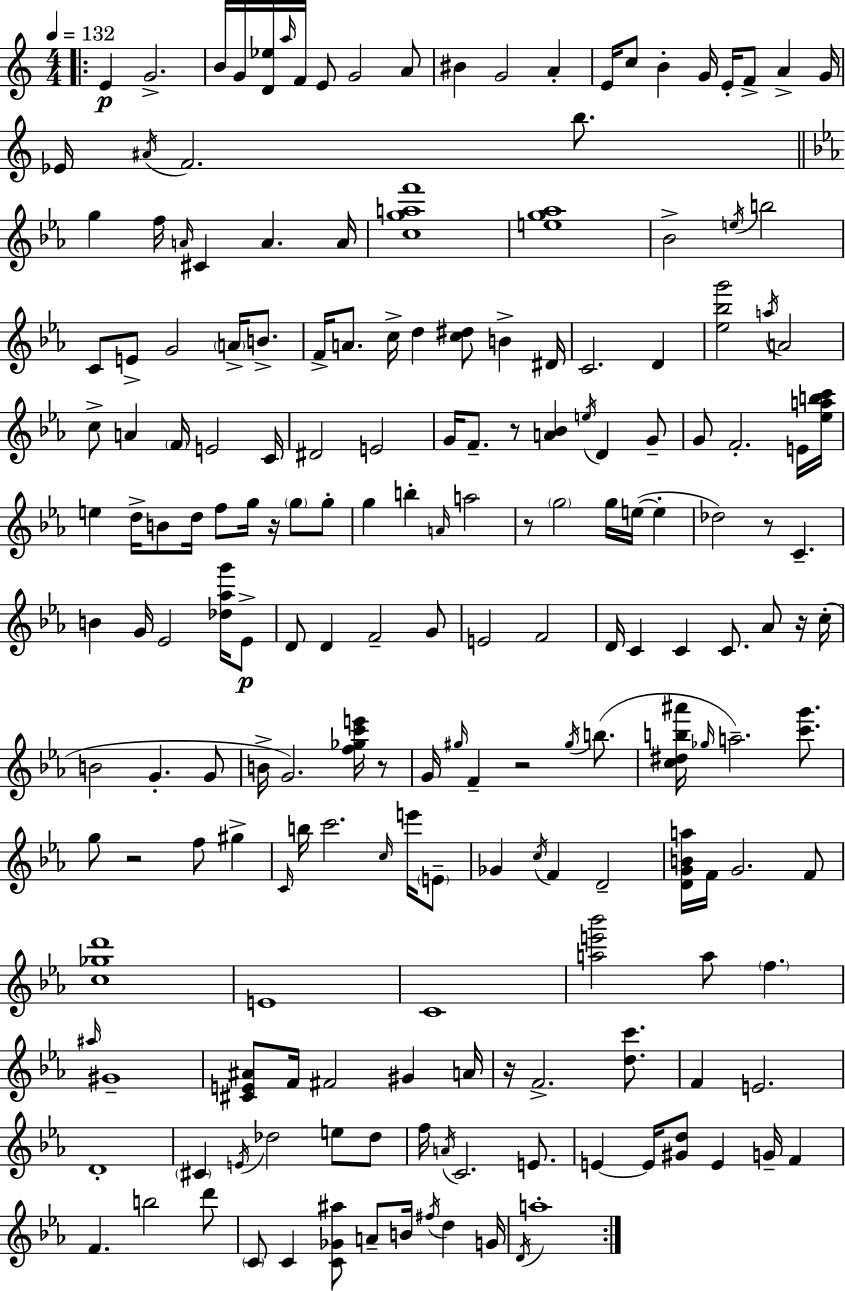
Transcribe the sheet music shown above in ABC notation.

X:1
T:
M:4/4
L:1/8
Q:1/4=132
K:Am
|: !p!E2 !accent!G6 | B/2 G/2 [D_e]/2 {a/2} F/2 =E G4 A | ^B2 G4 .A2 | E/2 c .B2 G/2 .E/2 !accent!F !accent!A2 G/2 |
_E/2 {/^A/2} F6 b3/2 ||
K:Eb
g2 f/2 {=A/2} ^C2 =A3 =A/2 | [cg=af']8 | [=ega]8 | !accent!B4 {/=e/2} =b4 |
C !accent!=E G4 !accent!=A/2 !accent!=B3/2 | !accent!F/2 =A3/2 !accent!c/2 d2 [c^d] !accent!=B2 ^D/2 | C6 D2 | [ebg']4 {/=a/2} =A4 |
!accent!c =A2 F/2 =E4 C/2 | ^D4 =E4 | G/2 !tenuto!F3/2 z [=AB]2 {/=e/2} D2 !tenuto!G | G .F6 =E/2 [_e=a=bc']/2 |
=e2 !accent!d/2 =B d/2 f g/2 z/2 g .g | g2 .=b2 {=A/2} =a4 | z g4 g/2 (=e/2- .=e2 | _d4) z !tenuto!C3 |
=B2 G/2 E4 [_dag']/2 !p!!accent!E | D D2 !tenuto!F4 G | =E4 F4 | D/2 C2 C2 C3/2 A z/2 (.c/2 |
=B4 .G3 G | !accent!=B/2 G6) [f_gc'=e']/2 z | G/2 {^g/2} !tenuto!F2 z4 {/^g/2} (=b3/2 | [c^d=b^a']/2 {_g/2} !tenuto!=a6) [c'=g']3/2 |
g z4 f !accent!^g2 | {C/2} =b/2 c'6 {c/2} =e'/2 !tenuto!=E | _G2 {/c/2} F2 !tenuto!D4 | [DG=B=a]/2 F/2 G6 F |
[c_gd']8 | =E8 | C8 | [=a=e'b']4 =a f3 |
{^a/2} !tenuto!^G8 | [^C=E^A] F/2 ^F4 ^G2 =A/2 | z/2 !accent!F6 [dc']3/2 | F2 =E6 |
.D8 | ^C2 {/=E/2} _d4 =e _d | f/2 {/=A/2} C6 =E3/2 | =E2- =E/2 [^Gd] =E2 !tenuto!=G/2 F2 |
F3 =b4 d' | C C2 [C_G^a] !tenuto!=A =B/2 {/^f/2} d2 =G/2 | {/D/2} .=a8 :|